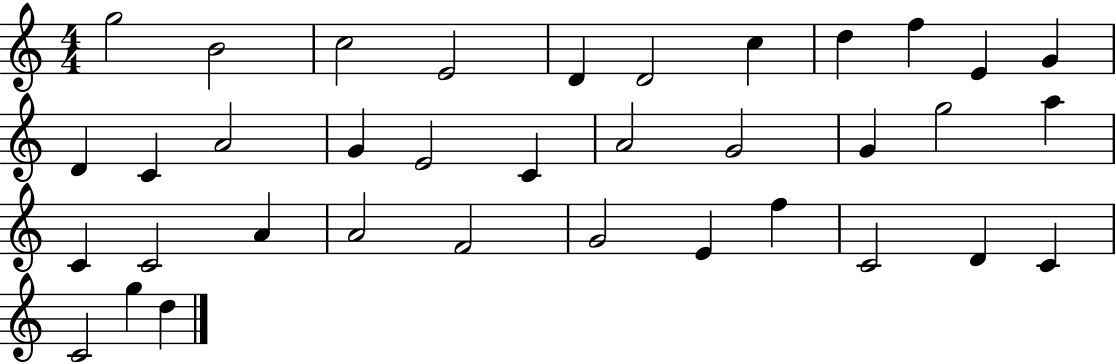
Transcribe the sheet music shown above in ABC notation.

X:1
T:
M:4/4
L:1/8
K:C
g4 B4 | c4 E4 | D2 D4 c2 | d2 f2 E2 G2 |
D2 C2 A4 | G2 E4 C2 | A4 G4 | G2 g4 a2 |
C2 C4 A2 | A4 F4 | G4 E2 f2 | C4 D2 C2 |
C4 g2 d2 |]